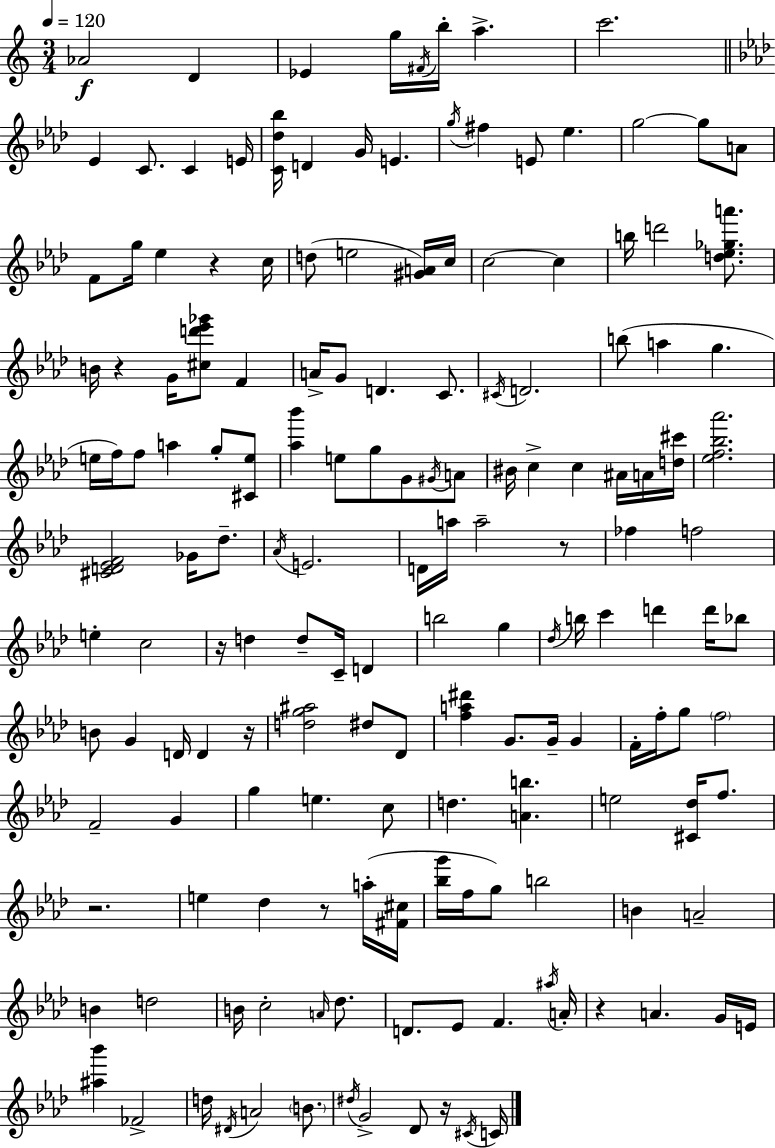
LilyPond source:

{
  \clef treble
  \numericTimeSignature
  \time 3/4
  \key c \major
  \tempo 4 = 120
  aes'2\f d'4 | ees'4 g''16 \acciaccatura { fis'16 } b''16-. a''4.-> | c'''2. | \bar "||" \break \key f \minor ees'4 c'8. c'4 e'16 | <c' des'' bes''>16 d'4 g'16 e'4. | \acciaccatura { g''16 } fis''4 e'8 ees''4. | g''2~ g''8 a'8 | \break f'8 g''16 ees''4 r4 c''16 | d''8( e''2 <gis' a'>16) c''16 | c''2~ c''4 | b''16 d'''2 <d'' ees'' ges'' a'''>8. | \break b'16 r4 g'16 <cis'' d''' ees''' ges'''>8 f'4 | a'16-> g'8 d'4. c'8. | \acciaccatura { cis'16 } d'2. | b''8( a''4 g''4. | \break e''16 f''16) f''8 a''4 g''8-. <cis' e''>8 | <aes'' bes'''>4 e''8 g''8 g'8 \acciaccatura { gis'16 } a'8 | bis'16 c''4-> c''4 ais'16 a'16 <d'' cis'''>16 | <ees'' f'' bes'' aes'''>2. | \break <cis' d' ees' f'>2 ges'16 des''8.-- | \acciaccatura { aes'16 } e'2. | d'16 a''16 a''2-- r8 | fes''4 f''2 | \break e''4-. c''2 | r16 d''4 d''8-- c'16-- d'4 | b''2 g''4 | \acciaccatura { des''16 } b''16 c'''4 d'''4 d'''16 bes''8 | \break b'8 g'4 d'16 d'4 r16 | <d'' g'' ais''>2 dis''8 des'8 | <f'' a'' dis'''>4 g'8. g'16-- g'4 | f'16-. f''16-. g''8 \parenthesize f''2 | \break f'2-- g'4 | g''4 e''4. c''8 | d''4. <a' b''>4. | e''2 <cis' des''>16 f''8. | \break r2. | e''4 des''4 r8 a''16-.( <fis' cis''>16 | <bes'' g'''>16 f''16 g''8) b''2 | b'4 a'2-- | \break b'4 d''2 | b'16 c''2-. \grace { a'16 } des''8. | d'8. ees'8 f'4. \acciaccatura { ais''16 } a'16-. | r4 a'4. g'16 e'16 | \break <ais'' bes'''>4 fes'2-> | d''16 \acciaccatura { dis'16 } a'2 \parenthesize b'8. | \acciaccatura { dis''16 } g'2-> des'8 r16 \acciaccatura { cis'16 } c'16 | \bar "|."
}